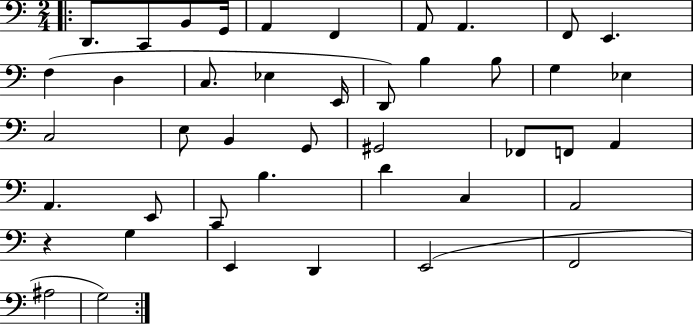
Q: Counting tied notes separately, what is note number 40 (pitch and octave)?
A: F2